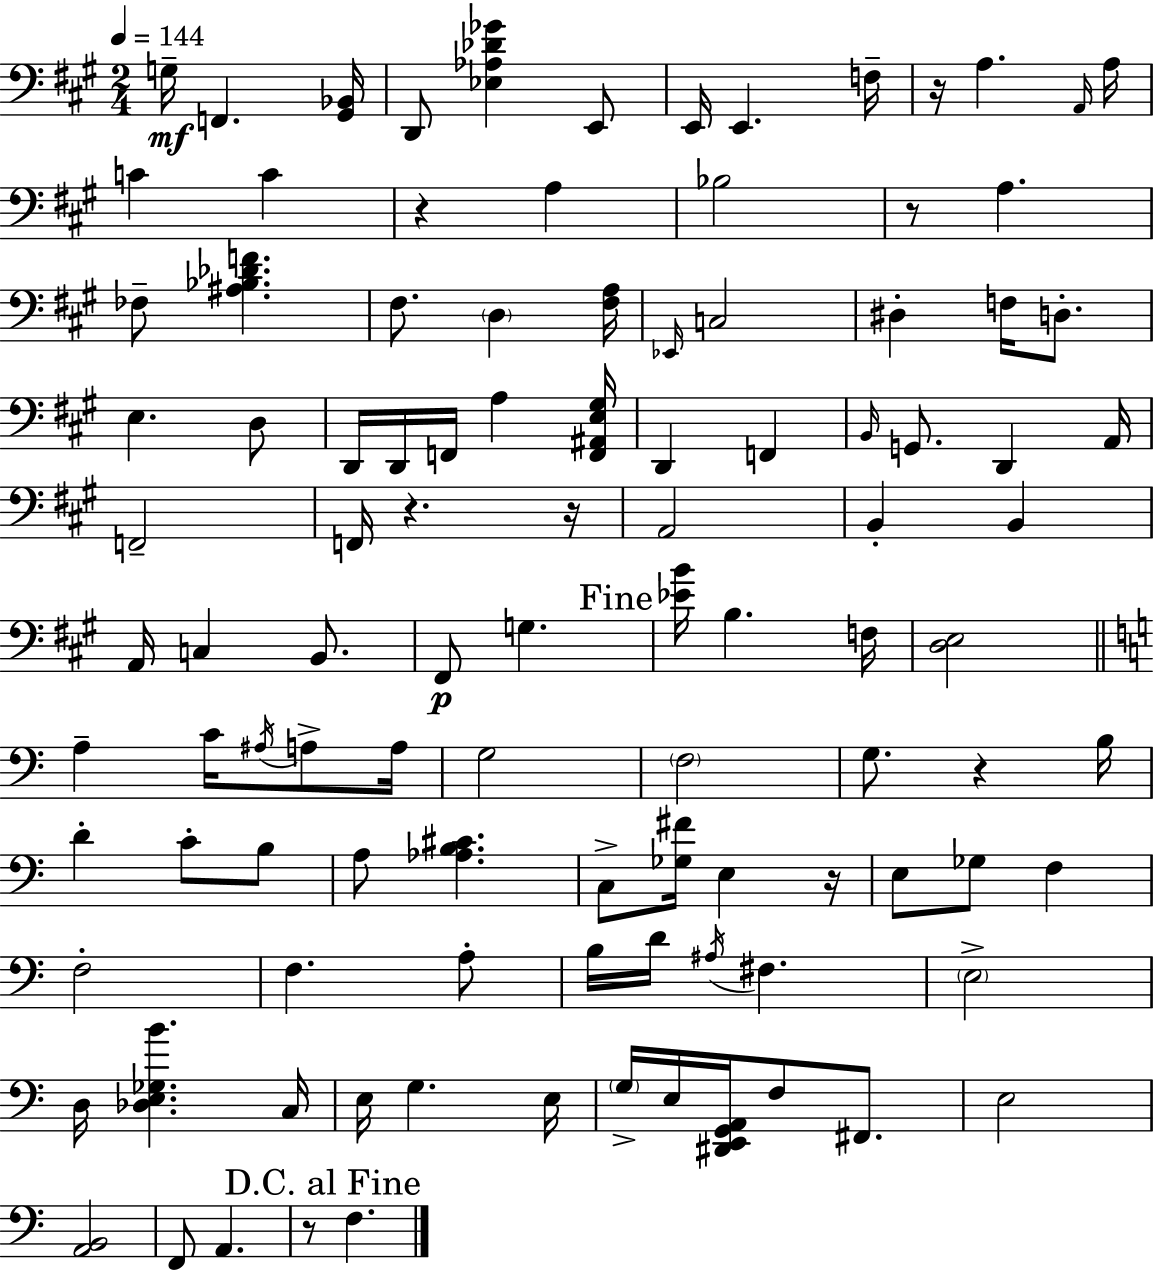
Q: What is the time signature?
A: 2/4